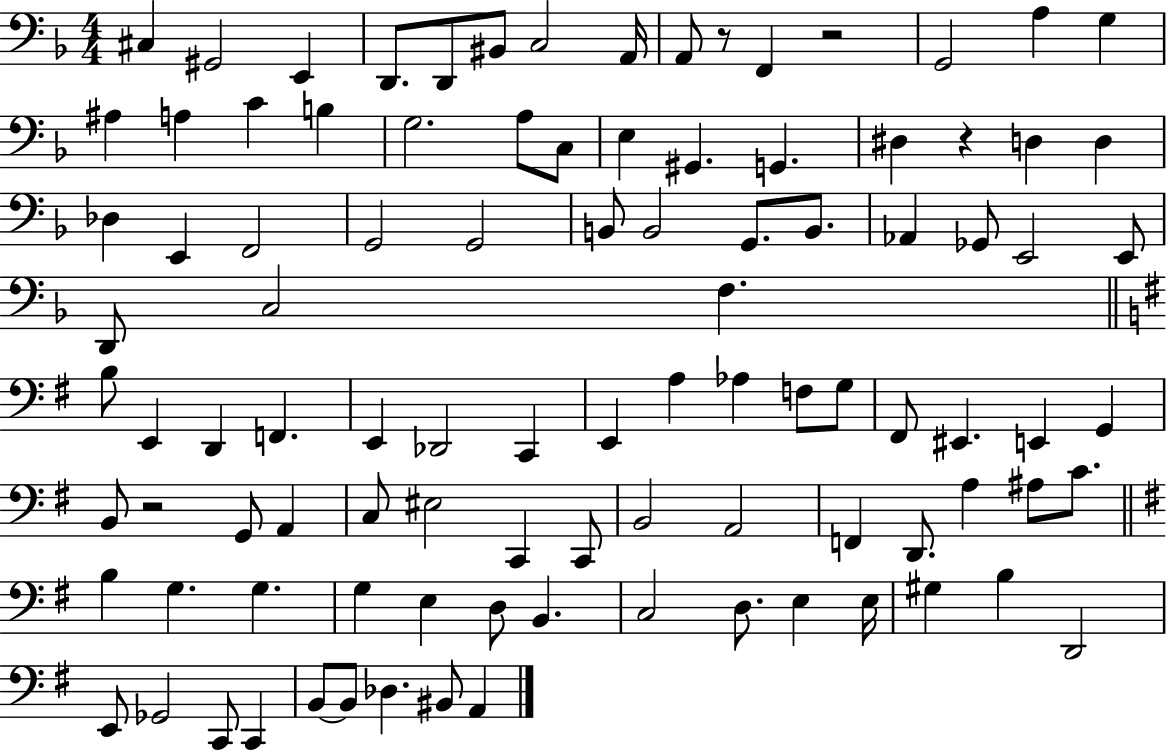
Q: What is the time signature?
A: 4/4